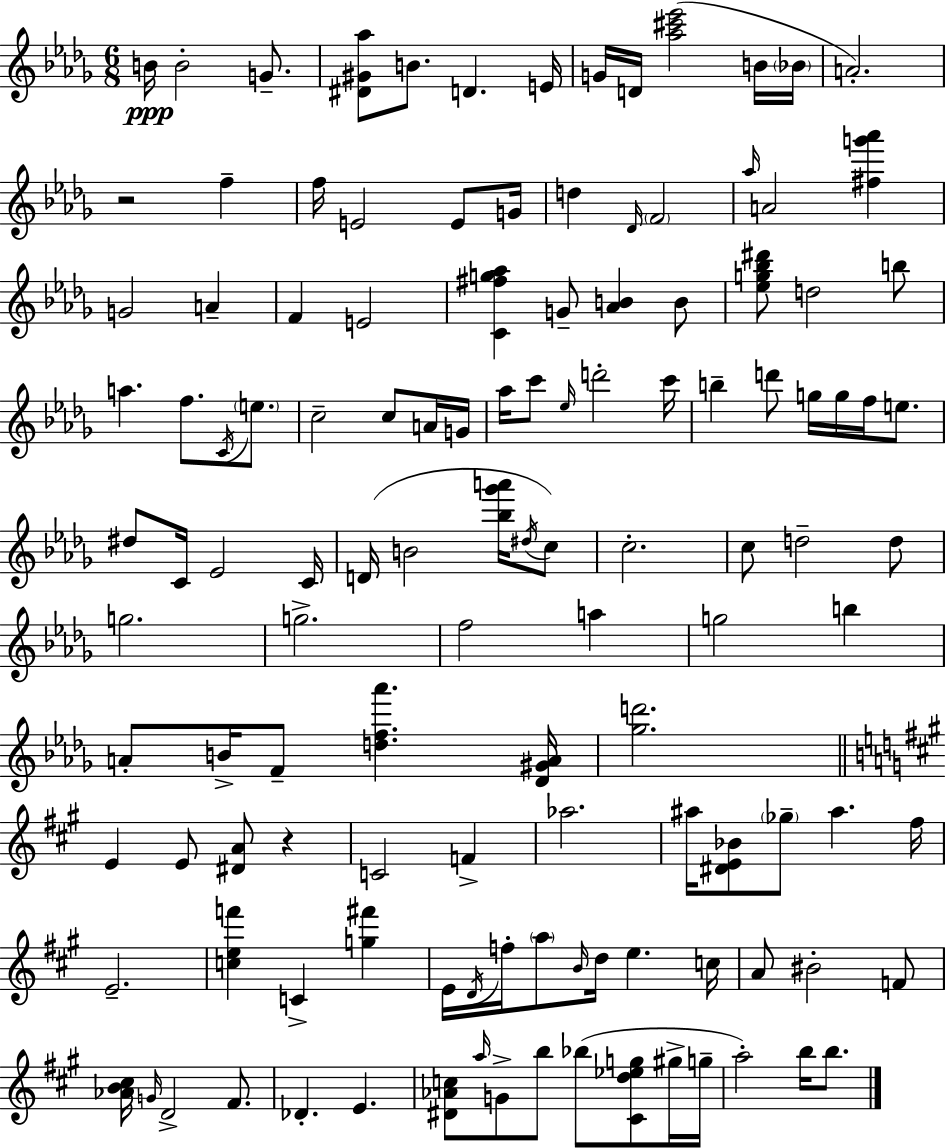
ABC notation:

X:1
T:
M:6/8
L:1/8
K:Bbm
!ppp!=B/2 .=B4 !tenuto!=G3/2 | [^D^Ga] =B3/2 =D3 =E/2 | =G/2 =D/2 ([a^c'e']4 =B/2 _B/2 | .=A6) |
z4 !tenuto!f2 | f/2 =E4 =E =G/2 | =d2 {_D/2} F4 | {a/2} =A4 [^f=g'_a']2 |
=G4 !tenuto!=A2 | F2 =E4 | [C^f=ga]2 !tenuto!=G [A=B]2 =B | [e=gb^d'] =d4 =b |
=a3 f3/2 {/C/2} =e3/2 | !tenuto!c4 c =A/2 =G/2 | a/2 c' {e/2} .=d'4 c'/2 | !tenuto!=b2 =d' =g/2 =g/2 f/2 =e3/2 |
^d C/2 E4 C/2 | (=D/2 =B4 [_bg'=a']/2 {/^d/2} c) | .c6 | c !tenuto!=d4 =d |
=g6 | !accent!=g6 | f4 =a2 | =g4 =b2 |
.=A !accent!=B/2 !tenuto!F [=df_a']3 [_D^G=A]/2 | [g=d']6 ||
K:A
E2 E [^DA] z2 | =C4 !accent!=F2 | _a6 | ^a/2 [^DE_B] !tenuto!_g ^a3 f/2 |
!tenuto!E6 | [=ce=f']2 !accent!=C2 [=g^f']2 | E/2 {/D/2} .=f/2 a {B/2} d/2 e3 =c/2 | A .^B4 =F |
[_ABc]/2 {=G/2} !accent!D4 F3/2 | ._D3 E3 | [^D_A=c] {=a/2} !accent!=G b (_b [^C=d_e=g] !accent!^g/2 !tenuto!=g/2 | .a4) b/2 b3/2 |]